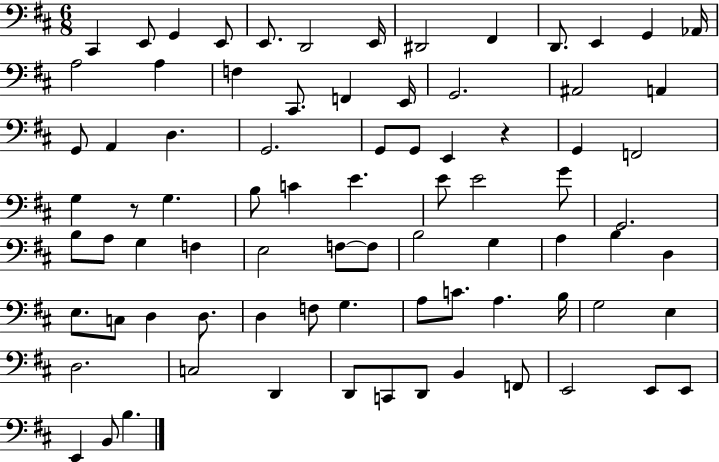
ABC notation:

X:1
T:
M:6/8
L:1/8
K:D clef=bass
C,,2 E,, G,,2 E,, | E,,3/2 D,,4 E,,/2 | ^D,,4 F,,2 | D,,3/2 E,,2 G,,2 _A,,/2 |
A,4 A,2 | =F,2 C,,3/2 =F,,2 E,,/2 | G,,6 | ^A,,4 =A,,2 |
G,, A,,2 D,3 | G,,6 | G,, G,, E,,2 z2 | G,,2 =F,,4 |
G,2 z G,3 | B, =C2 E3 | E E4 G | G,,6 |
B, A, G,2 =F,2 | E,4 =F,- =F, | B,4 G,2 | A,2 B,2 D,2 |
E,3/2 =C, D,2 D,3/2 | D,2 =F, G,3 | A, =C3/2 A,3 B,/2 | G,4 E,2 |
D,6 | =C,4 D,,2 | D,, =C,, D,, B,,2 =F,, | E,,4 E,, E,, |
E,,2 B,, B,3 |]